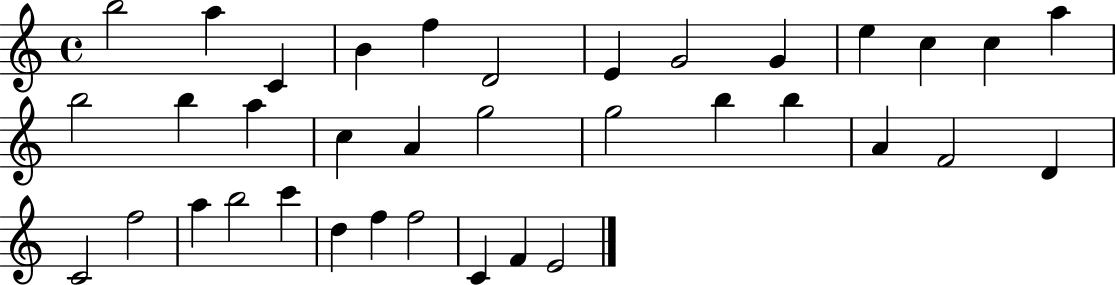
{
  \clef treble
  \time 4/4
  \defaultTimeSignature
  \key c \major
  b''2 a''4 c'4 | b'4 f''4 d'2 | e'4 g'2 g'4 | e''4 c''4 c''4 a''4 | \break b''2 b''4 a''4 | c''4 a'4 g''2 | g''2 b''4 b''4 | a'4 f'2 d'4 | \break c'2 f''2 | a''4 b''2 c'''4 | d''4 f''4 f''2 | c'4 f'4 e'2 | \break \bar "|."
}